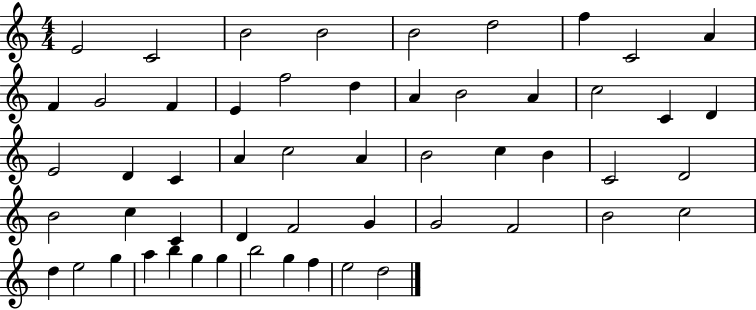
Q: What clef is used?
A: treble